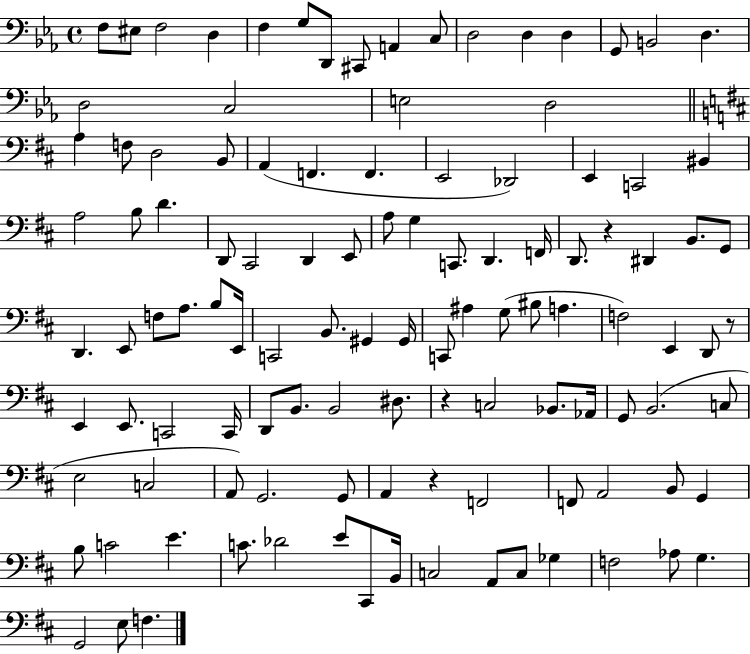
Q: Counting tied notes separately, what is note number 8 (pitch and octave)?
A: C#2